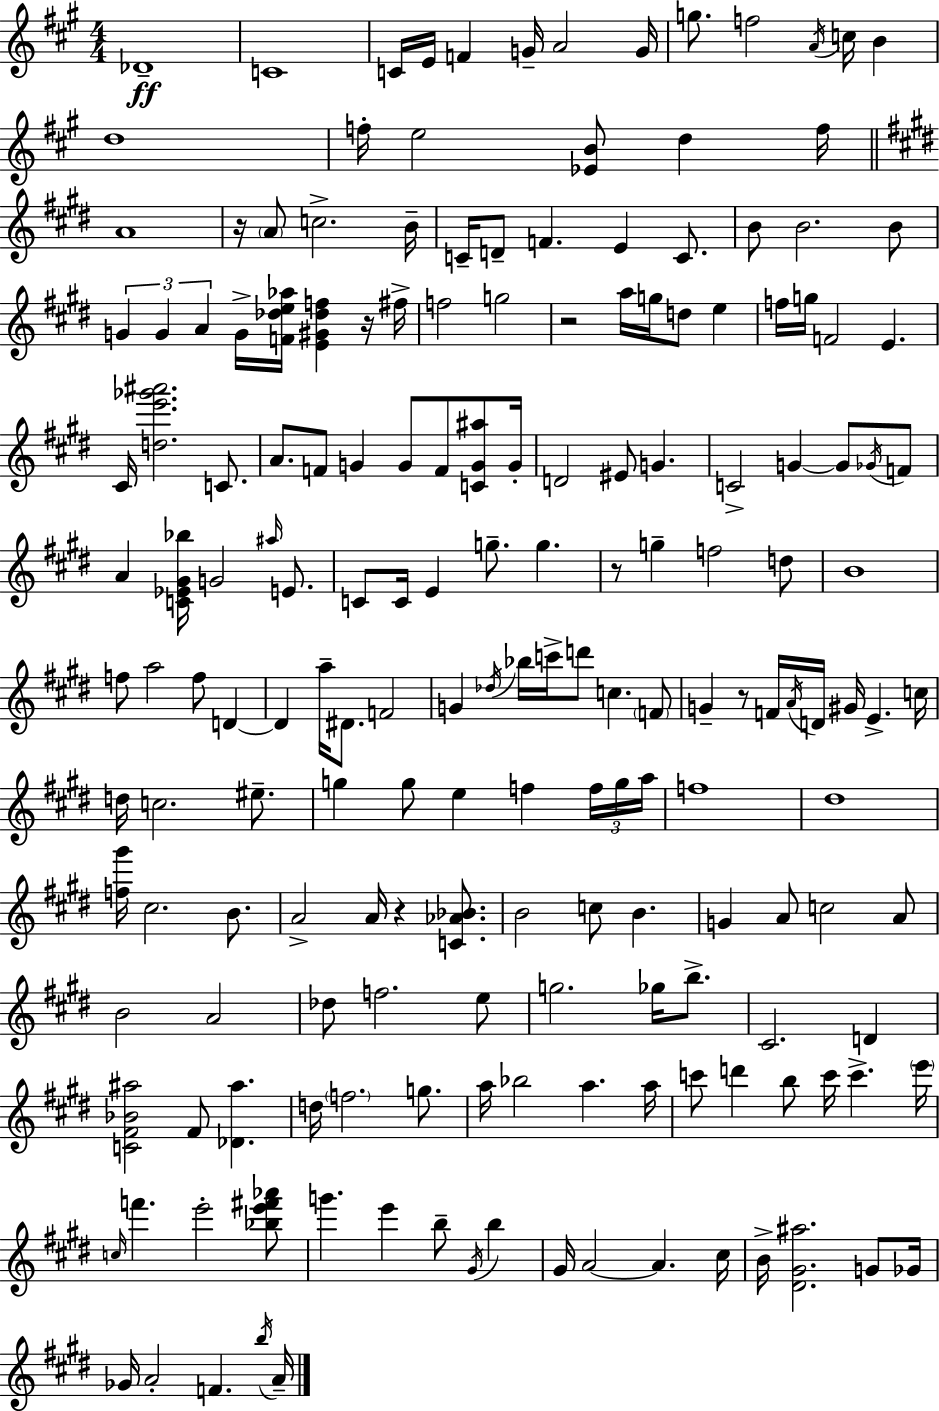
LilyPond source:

{
  \clef treble
  \numericTimeSignature
  \time 4/4
  \key a \major
  des'1--\ff | c'1 | c'16 e'16 f'4 g'16-- a'2 g'16 | g''8. f''2 \acciaccatura { a'16 } c''16 b'4 | \break d''1 | f''16-. e''2 <ees' b'>8 d''4 f''16 | \bar "||" \break \key e \major a'1 | r16 \parenthesize a'8 c''2.-> b'16-- | c'16-- d'8-- f'4. e'4 c'8. | b'8 b'2. b'8 | \break \tuplet 3/2 { g'4 g'4 a'4 } g'16-> <f' des'' e'' aes''>16 <e' gis' des'' f''>4 r16 fis''16-> | f''2 g''2 | r2 a''16 g''16 d''8 e''4 | f''16 g''16 f'2 e'4. | \break cis'16 <d'' e''' ges''' ais'''>2. c'8. | a'8. f'8 g'4 g'8 f'8 <c' g' ais''>8 g'16-. | d'2 eis'8 g'4. | c'2-> g'4~ g'8 \acciaccatura { ges'16 } f'8 | \break a'4 <c' ees' gis' bes''>16 g'2 \grace { ais''16 } e'8. | c'8 c'16 e'4 g''8.-- g''4. | r8 g''4-- f''2 d''8 | b'1 | \break f''8 a''2 f''8 d'4~ | d'4 a''16-- dis'8. f'2 | g'4 \acciaccatura { des''16 } bes''16 c'''16-> d'''8 c''4. \parenthesize f'8 | g'4-- r8 f'16 \acciaccatura { a'16 } d'16 gis'16 e'4.-> c''16 | \break d''16 c''2. eis''8.-- | g''4 g''8 e''4 f''4 \tuplet 3/2 { f''16 g''16 a''16 } | f''1 | dis''1 | \break <f'' gis'''>16 cis''2. b'8. | a'2-> a'16 r4 <c' aes' bes'>8. | b'2 c''8 b'4. | g'4 a'8 c''2 a'8 | \break b'2 a'2 | des''8 f''2. e''8 | g''2. ges''16 b''8.-> | cis'2. d'4 | \break <c' fis' bes' ais''>2 fis'8 <des' ais''>4. | d''16 \parenthesize f''2. g''8. | a''16 bes''2 a''4. a''16 | c'''8 d'''4 b''8 c'''16 c'''4.-> \parenthesize e'''16 | \break \grace { c''16 } f'''4. e'''2-. <bes'' e''' fis''' aes'''>8 | g'''4. e'''4 b''8-- \acciaccatura { gis'16 } b''4 | gis'16 a'2~ a'4. cis''16 | b'16-> <dis' gis' ais''>2. g'8 ges'16 | \break ges'16 a'2-. f'4. \acciaccatura { b''16 } a'16-- | \bar "|."
}